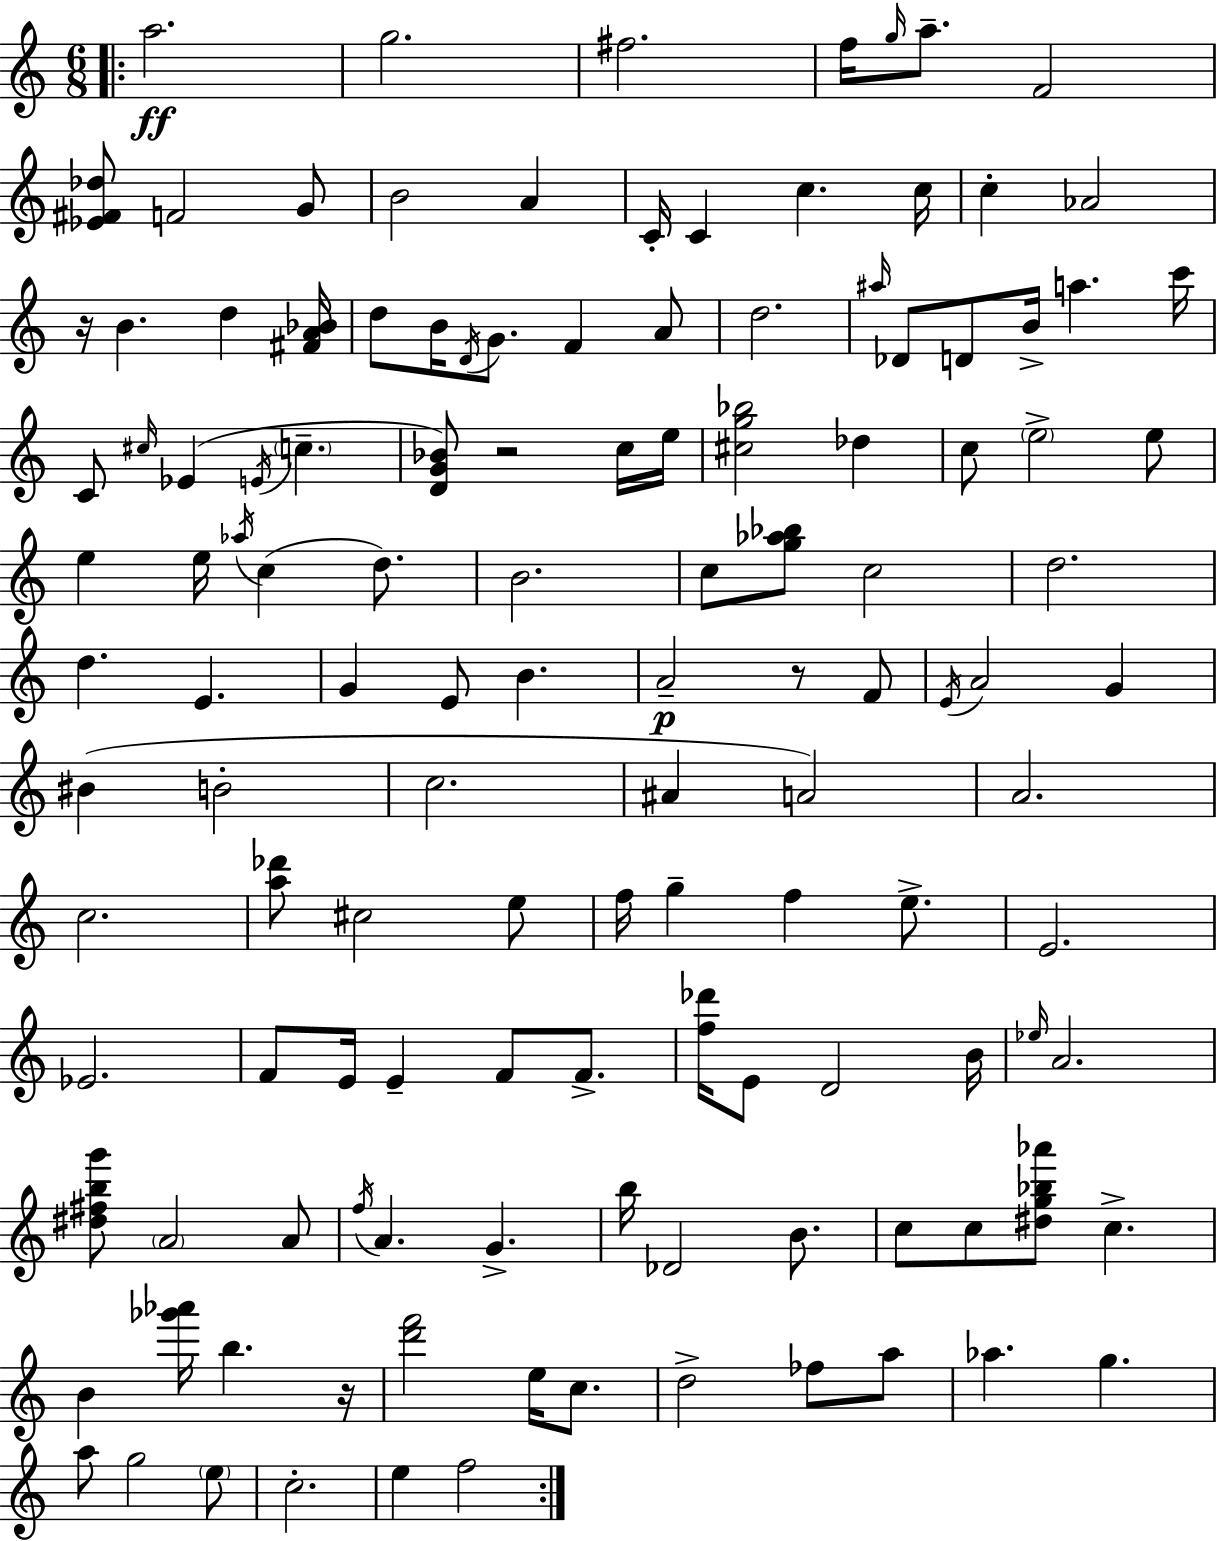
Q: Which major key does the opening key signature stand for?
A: C major